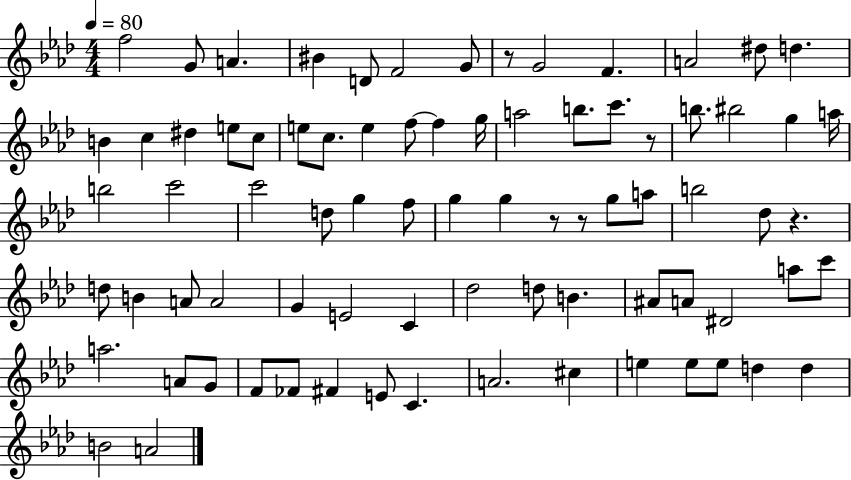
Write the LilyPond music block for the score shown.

{
  \clef treble
  \numericTimeSignature
  \time 4/4
  \key aes \major
  \tempo 4 = 80
  f''2 g'8 a'4. | bis'4 d'8 f'2 g'8 | r8 g'2 f'4. | a'2 dis''8 d''4. | \break b'4 c''4 dis''4 e''8 c''8 | e''8 c''8. e''4 f''8~ f''4 g''16 | a''2 b''8. c'''8. r8 | b''8. bis''2 g''4 a''16 | \break b''2 c'''2 | c'''2 d''8 g''4 f''8 | g''4 g''4 r8 r8 g''8 a''8 | b''2 des''8 r4. | \break d''8 b'4 a'8 a'2 | g'4 e'2 c'4 | des''2 d''8 b'4. | ais'8 a'8 dis'2 a''8 c'''8 | \break a''2. a'8 g'8 | f'8 fes'8 fis'4 e'8 c'4. | a'2. cis''4 | e''4 e''8 e''8 d''4 d''4 | \break b'2 a'2 | \bar "|."
}